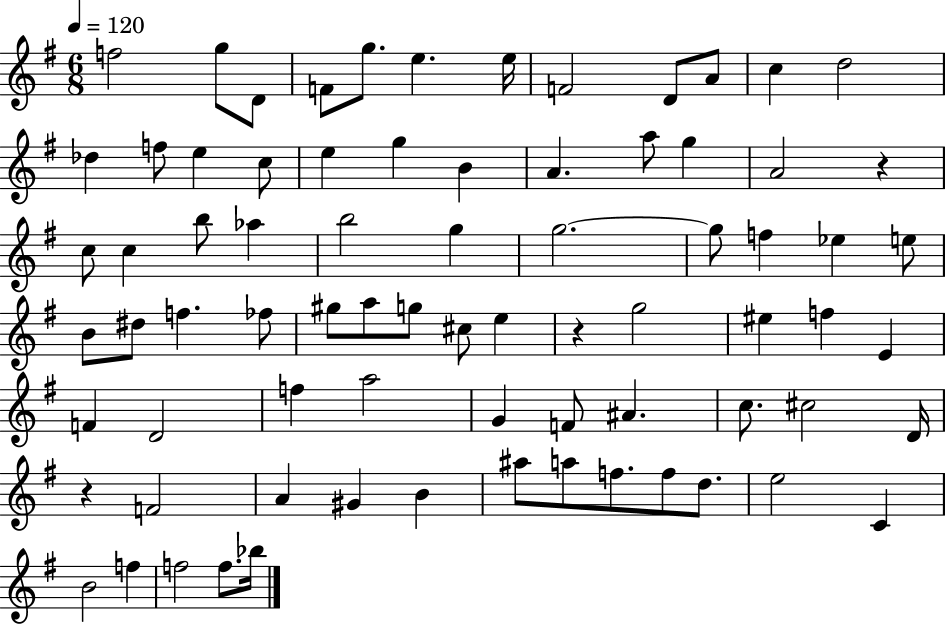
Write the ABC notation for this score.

X:1
T:
M:6/8
L:1/8
Q:1/4=120
K:G
=f4 g D | =F g3/2 e3 e/2 | =F4 D A | c2 d4 |
_d2 =f e2 c | e2 g2 B2 | A3 a g2 | A4 z2 |
c c2 b _a2 | b4 g2 | g6- | g =f2 _e2 =e |
B ^d =f3 _f | ^g a =g ^c e2 | z2 g4 | ^e2 =f2 =E2 |
=F2 D4 | =f2 a4 | G2 =F ^A3 | c3/2 ^c4 D/2 |
z2 =F4 | A2 ^G2 B2 | ^a =a =f3/2 =f d3/2 | e4 C2 |
B4 =f2 | =f4 =f3/2 _b/2 |]